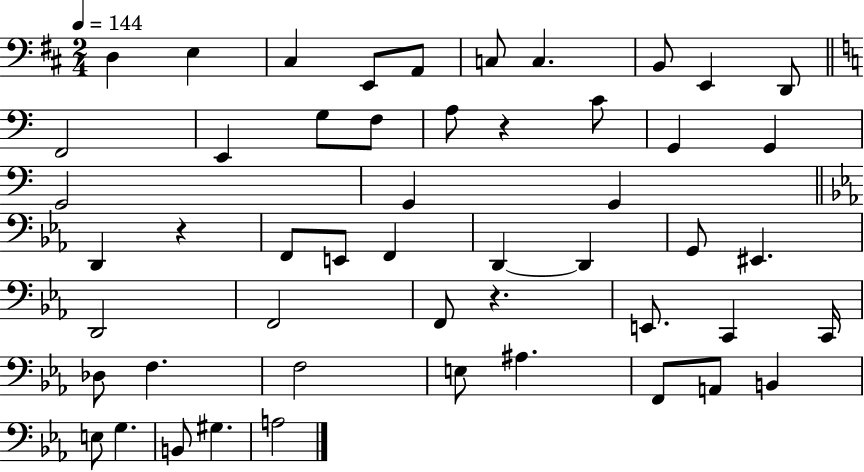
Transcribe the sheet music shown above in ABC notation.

X:1
T:
M:2/4
L:1/8
Q:1/4=144
K:D clef=bass
D,2 E,2 | C,2 E,, A,, | =C, =C,3 | B,, E,,2 D,, ||
K:Am clef=bass
F,,4 | E,,2 G, F, | A, z2 C | G,,2 G,,2 |
G,,4 | G,,2 G,,2 ||
K:Cm clef=bass
D,,2 z2 | F,, =E,, F,,2 | D,,2- D,,2 | G,, ^E,,3 |
D,,4 | F,,4 | F,, z3 | =E,,3/2 C,,2 C,,/2 |
_D, F,3 | F,4 | =E, ^A,3 | F,, =A,, =B,,2 |
=E, G,3 | =B,, ^G,3 | =A,4 |]